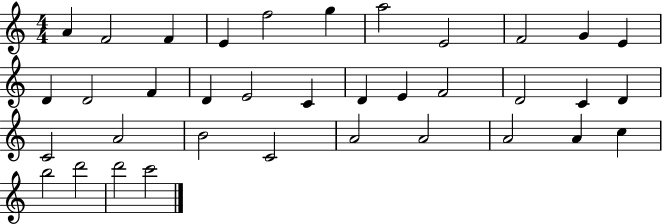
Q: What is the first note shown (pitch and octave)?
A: A4